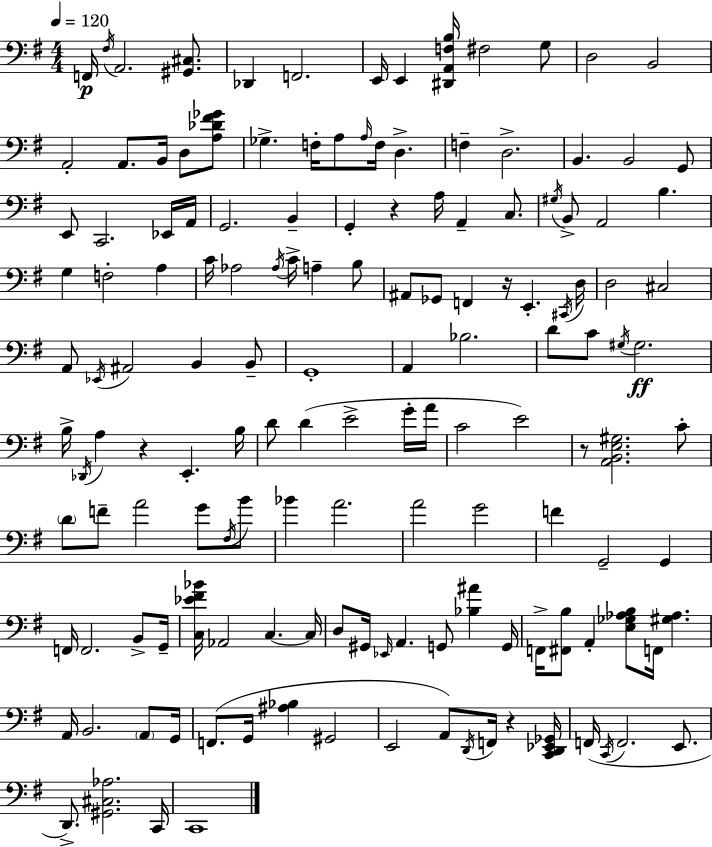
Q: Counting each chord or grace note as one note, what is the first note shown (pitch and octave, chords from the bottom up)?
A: F2